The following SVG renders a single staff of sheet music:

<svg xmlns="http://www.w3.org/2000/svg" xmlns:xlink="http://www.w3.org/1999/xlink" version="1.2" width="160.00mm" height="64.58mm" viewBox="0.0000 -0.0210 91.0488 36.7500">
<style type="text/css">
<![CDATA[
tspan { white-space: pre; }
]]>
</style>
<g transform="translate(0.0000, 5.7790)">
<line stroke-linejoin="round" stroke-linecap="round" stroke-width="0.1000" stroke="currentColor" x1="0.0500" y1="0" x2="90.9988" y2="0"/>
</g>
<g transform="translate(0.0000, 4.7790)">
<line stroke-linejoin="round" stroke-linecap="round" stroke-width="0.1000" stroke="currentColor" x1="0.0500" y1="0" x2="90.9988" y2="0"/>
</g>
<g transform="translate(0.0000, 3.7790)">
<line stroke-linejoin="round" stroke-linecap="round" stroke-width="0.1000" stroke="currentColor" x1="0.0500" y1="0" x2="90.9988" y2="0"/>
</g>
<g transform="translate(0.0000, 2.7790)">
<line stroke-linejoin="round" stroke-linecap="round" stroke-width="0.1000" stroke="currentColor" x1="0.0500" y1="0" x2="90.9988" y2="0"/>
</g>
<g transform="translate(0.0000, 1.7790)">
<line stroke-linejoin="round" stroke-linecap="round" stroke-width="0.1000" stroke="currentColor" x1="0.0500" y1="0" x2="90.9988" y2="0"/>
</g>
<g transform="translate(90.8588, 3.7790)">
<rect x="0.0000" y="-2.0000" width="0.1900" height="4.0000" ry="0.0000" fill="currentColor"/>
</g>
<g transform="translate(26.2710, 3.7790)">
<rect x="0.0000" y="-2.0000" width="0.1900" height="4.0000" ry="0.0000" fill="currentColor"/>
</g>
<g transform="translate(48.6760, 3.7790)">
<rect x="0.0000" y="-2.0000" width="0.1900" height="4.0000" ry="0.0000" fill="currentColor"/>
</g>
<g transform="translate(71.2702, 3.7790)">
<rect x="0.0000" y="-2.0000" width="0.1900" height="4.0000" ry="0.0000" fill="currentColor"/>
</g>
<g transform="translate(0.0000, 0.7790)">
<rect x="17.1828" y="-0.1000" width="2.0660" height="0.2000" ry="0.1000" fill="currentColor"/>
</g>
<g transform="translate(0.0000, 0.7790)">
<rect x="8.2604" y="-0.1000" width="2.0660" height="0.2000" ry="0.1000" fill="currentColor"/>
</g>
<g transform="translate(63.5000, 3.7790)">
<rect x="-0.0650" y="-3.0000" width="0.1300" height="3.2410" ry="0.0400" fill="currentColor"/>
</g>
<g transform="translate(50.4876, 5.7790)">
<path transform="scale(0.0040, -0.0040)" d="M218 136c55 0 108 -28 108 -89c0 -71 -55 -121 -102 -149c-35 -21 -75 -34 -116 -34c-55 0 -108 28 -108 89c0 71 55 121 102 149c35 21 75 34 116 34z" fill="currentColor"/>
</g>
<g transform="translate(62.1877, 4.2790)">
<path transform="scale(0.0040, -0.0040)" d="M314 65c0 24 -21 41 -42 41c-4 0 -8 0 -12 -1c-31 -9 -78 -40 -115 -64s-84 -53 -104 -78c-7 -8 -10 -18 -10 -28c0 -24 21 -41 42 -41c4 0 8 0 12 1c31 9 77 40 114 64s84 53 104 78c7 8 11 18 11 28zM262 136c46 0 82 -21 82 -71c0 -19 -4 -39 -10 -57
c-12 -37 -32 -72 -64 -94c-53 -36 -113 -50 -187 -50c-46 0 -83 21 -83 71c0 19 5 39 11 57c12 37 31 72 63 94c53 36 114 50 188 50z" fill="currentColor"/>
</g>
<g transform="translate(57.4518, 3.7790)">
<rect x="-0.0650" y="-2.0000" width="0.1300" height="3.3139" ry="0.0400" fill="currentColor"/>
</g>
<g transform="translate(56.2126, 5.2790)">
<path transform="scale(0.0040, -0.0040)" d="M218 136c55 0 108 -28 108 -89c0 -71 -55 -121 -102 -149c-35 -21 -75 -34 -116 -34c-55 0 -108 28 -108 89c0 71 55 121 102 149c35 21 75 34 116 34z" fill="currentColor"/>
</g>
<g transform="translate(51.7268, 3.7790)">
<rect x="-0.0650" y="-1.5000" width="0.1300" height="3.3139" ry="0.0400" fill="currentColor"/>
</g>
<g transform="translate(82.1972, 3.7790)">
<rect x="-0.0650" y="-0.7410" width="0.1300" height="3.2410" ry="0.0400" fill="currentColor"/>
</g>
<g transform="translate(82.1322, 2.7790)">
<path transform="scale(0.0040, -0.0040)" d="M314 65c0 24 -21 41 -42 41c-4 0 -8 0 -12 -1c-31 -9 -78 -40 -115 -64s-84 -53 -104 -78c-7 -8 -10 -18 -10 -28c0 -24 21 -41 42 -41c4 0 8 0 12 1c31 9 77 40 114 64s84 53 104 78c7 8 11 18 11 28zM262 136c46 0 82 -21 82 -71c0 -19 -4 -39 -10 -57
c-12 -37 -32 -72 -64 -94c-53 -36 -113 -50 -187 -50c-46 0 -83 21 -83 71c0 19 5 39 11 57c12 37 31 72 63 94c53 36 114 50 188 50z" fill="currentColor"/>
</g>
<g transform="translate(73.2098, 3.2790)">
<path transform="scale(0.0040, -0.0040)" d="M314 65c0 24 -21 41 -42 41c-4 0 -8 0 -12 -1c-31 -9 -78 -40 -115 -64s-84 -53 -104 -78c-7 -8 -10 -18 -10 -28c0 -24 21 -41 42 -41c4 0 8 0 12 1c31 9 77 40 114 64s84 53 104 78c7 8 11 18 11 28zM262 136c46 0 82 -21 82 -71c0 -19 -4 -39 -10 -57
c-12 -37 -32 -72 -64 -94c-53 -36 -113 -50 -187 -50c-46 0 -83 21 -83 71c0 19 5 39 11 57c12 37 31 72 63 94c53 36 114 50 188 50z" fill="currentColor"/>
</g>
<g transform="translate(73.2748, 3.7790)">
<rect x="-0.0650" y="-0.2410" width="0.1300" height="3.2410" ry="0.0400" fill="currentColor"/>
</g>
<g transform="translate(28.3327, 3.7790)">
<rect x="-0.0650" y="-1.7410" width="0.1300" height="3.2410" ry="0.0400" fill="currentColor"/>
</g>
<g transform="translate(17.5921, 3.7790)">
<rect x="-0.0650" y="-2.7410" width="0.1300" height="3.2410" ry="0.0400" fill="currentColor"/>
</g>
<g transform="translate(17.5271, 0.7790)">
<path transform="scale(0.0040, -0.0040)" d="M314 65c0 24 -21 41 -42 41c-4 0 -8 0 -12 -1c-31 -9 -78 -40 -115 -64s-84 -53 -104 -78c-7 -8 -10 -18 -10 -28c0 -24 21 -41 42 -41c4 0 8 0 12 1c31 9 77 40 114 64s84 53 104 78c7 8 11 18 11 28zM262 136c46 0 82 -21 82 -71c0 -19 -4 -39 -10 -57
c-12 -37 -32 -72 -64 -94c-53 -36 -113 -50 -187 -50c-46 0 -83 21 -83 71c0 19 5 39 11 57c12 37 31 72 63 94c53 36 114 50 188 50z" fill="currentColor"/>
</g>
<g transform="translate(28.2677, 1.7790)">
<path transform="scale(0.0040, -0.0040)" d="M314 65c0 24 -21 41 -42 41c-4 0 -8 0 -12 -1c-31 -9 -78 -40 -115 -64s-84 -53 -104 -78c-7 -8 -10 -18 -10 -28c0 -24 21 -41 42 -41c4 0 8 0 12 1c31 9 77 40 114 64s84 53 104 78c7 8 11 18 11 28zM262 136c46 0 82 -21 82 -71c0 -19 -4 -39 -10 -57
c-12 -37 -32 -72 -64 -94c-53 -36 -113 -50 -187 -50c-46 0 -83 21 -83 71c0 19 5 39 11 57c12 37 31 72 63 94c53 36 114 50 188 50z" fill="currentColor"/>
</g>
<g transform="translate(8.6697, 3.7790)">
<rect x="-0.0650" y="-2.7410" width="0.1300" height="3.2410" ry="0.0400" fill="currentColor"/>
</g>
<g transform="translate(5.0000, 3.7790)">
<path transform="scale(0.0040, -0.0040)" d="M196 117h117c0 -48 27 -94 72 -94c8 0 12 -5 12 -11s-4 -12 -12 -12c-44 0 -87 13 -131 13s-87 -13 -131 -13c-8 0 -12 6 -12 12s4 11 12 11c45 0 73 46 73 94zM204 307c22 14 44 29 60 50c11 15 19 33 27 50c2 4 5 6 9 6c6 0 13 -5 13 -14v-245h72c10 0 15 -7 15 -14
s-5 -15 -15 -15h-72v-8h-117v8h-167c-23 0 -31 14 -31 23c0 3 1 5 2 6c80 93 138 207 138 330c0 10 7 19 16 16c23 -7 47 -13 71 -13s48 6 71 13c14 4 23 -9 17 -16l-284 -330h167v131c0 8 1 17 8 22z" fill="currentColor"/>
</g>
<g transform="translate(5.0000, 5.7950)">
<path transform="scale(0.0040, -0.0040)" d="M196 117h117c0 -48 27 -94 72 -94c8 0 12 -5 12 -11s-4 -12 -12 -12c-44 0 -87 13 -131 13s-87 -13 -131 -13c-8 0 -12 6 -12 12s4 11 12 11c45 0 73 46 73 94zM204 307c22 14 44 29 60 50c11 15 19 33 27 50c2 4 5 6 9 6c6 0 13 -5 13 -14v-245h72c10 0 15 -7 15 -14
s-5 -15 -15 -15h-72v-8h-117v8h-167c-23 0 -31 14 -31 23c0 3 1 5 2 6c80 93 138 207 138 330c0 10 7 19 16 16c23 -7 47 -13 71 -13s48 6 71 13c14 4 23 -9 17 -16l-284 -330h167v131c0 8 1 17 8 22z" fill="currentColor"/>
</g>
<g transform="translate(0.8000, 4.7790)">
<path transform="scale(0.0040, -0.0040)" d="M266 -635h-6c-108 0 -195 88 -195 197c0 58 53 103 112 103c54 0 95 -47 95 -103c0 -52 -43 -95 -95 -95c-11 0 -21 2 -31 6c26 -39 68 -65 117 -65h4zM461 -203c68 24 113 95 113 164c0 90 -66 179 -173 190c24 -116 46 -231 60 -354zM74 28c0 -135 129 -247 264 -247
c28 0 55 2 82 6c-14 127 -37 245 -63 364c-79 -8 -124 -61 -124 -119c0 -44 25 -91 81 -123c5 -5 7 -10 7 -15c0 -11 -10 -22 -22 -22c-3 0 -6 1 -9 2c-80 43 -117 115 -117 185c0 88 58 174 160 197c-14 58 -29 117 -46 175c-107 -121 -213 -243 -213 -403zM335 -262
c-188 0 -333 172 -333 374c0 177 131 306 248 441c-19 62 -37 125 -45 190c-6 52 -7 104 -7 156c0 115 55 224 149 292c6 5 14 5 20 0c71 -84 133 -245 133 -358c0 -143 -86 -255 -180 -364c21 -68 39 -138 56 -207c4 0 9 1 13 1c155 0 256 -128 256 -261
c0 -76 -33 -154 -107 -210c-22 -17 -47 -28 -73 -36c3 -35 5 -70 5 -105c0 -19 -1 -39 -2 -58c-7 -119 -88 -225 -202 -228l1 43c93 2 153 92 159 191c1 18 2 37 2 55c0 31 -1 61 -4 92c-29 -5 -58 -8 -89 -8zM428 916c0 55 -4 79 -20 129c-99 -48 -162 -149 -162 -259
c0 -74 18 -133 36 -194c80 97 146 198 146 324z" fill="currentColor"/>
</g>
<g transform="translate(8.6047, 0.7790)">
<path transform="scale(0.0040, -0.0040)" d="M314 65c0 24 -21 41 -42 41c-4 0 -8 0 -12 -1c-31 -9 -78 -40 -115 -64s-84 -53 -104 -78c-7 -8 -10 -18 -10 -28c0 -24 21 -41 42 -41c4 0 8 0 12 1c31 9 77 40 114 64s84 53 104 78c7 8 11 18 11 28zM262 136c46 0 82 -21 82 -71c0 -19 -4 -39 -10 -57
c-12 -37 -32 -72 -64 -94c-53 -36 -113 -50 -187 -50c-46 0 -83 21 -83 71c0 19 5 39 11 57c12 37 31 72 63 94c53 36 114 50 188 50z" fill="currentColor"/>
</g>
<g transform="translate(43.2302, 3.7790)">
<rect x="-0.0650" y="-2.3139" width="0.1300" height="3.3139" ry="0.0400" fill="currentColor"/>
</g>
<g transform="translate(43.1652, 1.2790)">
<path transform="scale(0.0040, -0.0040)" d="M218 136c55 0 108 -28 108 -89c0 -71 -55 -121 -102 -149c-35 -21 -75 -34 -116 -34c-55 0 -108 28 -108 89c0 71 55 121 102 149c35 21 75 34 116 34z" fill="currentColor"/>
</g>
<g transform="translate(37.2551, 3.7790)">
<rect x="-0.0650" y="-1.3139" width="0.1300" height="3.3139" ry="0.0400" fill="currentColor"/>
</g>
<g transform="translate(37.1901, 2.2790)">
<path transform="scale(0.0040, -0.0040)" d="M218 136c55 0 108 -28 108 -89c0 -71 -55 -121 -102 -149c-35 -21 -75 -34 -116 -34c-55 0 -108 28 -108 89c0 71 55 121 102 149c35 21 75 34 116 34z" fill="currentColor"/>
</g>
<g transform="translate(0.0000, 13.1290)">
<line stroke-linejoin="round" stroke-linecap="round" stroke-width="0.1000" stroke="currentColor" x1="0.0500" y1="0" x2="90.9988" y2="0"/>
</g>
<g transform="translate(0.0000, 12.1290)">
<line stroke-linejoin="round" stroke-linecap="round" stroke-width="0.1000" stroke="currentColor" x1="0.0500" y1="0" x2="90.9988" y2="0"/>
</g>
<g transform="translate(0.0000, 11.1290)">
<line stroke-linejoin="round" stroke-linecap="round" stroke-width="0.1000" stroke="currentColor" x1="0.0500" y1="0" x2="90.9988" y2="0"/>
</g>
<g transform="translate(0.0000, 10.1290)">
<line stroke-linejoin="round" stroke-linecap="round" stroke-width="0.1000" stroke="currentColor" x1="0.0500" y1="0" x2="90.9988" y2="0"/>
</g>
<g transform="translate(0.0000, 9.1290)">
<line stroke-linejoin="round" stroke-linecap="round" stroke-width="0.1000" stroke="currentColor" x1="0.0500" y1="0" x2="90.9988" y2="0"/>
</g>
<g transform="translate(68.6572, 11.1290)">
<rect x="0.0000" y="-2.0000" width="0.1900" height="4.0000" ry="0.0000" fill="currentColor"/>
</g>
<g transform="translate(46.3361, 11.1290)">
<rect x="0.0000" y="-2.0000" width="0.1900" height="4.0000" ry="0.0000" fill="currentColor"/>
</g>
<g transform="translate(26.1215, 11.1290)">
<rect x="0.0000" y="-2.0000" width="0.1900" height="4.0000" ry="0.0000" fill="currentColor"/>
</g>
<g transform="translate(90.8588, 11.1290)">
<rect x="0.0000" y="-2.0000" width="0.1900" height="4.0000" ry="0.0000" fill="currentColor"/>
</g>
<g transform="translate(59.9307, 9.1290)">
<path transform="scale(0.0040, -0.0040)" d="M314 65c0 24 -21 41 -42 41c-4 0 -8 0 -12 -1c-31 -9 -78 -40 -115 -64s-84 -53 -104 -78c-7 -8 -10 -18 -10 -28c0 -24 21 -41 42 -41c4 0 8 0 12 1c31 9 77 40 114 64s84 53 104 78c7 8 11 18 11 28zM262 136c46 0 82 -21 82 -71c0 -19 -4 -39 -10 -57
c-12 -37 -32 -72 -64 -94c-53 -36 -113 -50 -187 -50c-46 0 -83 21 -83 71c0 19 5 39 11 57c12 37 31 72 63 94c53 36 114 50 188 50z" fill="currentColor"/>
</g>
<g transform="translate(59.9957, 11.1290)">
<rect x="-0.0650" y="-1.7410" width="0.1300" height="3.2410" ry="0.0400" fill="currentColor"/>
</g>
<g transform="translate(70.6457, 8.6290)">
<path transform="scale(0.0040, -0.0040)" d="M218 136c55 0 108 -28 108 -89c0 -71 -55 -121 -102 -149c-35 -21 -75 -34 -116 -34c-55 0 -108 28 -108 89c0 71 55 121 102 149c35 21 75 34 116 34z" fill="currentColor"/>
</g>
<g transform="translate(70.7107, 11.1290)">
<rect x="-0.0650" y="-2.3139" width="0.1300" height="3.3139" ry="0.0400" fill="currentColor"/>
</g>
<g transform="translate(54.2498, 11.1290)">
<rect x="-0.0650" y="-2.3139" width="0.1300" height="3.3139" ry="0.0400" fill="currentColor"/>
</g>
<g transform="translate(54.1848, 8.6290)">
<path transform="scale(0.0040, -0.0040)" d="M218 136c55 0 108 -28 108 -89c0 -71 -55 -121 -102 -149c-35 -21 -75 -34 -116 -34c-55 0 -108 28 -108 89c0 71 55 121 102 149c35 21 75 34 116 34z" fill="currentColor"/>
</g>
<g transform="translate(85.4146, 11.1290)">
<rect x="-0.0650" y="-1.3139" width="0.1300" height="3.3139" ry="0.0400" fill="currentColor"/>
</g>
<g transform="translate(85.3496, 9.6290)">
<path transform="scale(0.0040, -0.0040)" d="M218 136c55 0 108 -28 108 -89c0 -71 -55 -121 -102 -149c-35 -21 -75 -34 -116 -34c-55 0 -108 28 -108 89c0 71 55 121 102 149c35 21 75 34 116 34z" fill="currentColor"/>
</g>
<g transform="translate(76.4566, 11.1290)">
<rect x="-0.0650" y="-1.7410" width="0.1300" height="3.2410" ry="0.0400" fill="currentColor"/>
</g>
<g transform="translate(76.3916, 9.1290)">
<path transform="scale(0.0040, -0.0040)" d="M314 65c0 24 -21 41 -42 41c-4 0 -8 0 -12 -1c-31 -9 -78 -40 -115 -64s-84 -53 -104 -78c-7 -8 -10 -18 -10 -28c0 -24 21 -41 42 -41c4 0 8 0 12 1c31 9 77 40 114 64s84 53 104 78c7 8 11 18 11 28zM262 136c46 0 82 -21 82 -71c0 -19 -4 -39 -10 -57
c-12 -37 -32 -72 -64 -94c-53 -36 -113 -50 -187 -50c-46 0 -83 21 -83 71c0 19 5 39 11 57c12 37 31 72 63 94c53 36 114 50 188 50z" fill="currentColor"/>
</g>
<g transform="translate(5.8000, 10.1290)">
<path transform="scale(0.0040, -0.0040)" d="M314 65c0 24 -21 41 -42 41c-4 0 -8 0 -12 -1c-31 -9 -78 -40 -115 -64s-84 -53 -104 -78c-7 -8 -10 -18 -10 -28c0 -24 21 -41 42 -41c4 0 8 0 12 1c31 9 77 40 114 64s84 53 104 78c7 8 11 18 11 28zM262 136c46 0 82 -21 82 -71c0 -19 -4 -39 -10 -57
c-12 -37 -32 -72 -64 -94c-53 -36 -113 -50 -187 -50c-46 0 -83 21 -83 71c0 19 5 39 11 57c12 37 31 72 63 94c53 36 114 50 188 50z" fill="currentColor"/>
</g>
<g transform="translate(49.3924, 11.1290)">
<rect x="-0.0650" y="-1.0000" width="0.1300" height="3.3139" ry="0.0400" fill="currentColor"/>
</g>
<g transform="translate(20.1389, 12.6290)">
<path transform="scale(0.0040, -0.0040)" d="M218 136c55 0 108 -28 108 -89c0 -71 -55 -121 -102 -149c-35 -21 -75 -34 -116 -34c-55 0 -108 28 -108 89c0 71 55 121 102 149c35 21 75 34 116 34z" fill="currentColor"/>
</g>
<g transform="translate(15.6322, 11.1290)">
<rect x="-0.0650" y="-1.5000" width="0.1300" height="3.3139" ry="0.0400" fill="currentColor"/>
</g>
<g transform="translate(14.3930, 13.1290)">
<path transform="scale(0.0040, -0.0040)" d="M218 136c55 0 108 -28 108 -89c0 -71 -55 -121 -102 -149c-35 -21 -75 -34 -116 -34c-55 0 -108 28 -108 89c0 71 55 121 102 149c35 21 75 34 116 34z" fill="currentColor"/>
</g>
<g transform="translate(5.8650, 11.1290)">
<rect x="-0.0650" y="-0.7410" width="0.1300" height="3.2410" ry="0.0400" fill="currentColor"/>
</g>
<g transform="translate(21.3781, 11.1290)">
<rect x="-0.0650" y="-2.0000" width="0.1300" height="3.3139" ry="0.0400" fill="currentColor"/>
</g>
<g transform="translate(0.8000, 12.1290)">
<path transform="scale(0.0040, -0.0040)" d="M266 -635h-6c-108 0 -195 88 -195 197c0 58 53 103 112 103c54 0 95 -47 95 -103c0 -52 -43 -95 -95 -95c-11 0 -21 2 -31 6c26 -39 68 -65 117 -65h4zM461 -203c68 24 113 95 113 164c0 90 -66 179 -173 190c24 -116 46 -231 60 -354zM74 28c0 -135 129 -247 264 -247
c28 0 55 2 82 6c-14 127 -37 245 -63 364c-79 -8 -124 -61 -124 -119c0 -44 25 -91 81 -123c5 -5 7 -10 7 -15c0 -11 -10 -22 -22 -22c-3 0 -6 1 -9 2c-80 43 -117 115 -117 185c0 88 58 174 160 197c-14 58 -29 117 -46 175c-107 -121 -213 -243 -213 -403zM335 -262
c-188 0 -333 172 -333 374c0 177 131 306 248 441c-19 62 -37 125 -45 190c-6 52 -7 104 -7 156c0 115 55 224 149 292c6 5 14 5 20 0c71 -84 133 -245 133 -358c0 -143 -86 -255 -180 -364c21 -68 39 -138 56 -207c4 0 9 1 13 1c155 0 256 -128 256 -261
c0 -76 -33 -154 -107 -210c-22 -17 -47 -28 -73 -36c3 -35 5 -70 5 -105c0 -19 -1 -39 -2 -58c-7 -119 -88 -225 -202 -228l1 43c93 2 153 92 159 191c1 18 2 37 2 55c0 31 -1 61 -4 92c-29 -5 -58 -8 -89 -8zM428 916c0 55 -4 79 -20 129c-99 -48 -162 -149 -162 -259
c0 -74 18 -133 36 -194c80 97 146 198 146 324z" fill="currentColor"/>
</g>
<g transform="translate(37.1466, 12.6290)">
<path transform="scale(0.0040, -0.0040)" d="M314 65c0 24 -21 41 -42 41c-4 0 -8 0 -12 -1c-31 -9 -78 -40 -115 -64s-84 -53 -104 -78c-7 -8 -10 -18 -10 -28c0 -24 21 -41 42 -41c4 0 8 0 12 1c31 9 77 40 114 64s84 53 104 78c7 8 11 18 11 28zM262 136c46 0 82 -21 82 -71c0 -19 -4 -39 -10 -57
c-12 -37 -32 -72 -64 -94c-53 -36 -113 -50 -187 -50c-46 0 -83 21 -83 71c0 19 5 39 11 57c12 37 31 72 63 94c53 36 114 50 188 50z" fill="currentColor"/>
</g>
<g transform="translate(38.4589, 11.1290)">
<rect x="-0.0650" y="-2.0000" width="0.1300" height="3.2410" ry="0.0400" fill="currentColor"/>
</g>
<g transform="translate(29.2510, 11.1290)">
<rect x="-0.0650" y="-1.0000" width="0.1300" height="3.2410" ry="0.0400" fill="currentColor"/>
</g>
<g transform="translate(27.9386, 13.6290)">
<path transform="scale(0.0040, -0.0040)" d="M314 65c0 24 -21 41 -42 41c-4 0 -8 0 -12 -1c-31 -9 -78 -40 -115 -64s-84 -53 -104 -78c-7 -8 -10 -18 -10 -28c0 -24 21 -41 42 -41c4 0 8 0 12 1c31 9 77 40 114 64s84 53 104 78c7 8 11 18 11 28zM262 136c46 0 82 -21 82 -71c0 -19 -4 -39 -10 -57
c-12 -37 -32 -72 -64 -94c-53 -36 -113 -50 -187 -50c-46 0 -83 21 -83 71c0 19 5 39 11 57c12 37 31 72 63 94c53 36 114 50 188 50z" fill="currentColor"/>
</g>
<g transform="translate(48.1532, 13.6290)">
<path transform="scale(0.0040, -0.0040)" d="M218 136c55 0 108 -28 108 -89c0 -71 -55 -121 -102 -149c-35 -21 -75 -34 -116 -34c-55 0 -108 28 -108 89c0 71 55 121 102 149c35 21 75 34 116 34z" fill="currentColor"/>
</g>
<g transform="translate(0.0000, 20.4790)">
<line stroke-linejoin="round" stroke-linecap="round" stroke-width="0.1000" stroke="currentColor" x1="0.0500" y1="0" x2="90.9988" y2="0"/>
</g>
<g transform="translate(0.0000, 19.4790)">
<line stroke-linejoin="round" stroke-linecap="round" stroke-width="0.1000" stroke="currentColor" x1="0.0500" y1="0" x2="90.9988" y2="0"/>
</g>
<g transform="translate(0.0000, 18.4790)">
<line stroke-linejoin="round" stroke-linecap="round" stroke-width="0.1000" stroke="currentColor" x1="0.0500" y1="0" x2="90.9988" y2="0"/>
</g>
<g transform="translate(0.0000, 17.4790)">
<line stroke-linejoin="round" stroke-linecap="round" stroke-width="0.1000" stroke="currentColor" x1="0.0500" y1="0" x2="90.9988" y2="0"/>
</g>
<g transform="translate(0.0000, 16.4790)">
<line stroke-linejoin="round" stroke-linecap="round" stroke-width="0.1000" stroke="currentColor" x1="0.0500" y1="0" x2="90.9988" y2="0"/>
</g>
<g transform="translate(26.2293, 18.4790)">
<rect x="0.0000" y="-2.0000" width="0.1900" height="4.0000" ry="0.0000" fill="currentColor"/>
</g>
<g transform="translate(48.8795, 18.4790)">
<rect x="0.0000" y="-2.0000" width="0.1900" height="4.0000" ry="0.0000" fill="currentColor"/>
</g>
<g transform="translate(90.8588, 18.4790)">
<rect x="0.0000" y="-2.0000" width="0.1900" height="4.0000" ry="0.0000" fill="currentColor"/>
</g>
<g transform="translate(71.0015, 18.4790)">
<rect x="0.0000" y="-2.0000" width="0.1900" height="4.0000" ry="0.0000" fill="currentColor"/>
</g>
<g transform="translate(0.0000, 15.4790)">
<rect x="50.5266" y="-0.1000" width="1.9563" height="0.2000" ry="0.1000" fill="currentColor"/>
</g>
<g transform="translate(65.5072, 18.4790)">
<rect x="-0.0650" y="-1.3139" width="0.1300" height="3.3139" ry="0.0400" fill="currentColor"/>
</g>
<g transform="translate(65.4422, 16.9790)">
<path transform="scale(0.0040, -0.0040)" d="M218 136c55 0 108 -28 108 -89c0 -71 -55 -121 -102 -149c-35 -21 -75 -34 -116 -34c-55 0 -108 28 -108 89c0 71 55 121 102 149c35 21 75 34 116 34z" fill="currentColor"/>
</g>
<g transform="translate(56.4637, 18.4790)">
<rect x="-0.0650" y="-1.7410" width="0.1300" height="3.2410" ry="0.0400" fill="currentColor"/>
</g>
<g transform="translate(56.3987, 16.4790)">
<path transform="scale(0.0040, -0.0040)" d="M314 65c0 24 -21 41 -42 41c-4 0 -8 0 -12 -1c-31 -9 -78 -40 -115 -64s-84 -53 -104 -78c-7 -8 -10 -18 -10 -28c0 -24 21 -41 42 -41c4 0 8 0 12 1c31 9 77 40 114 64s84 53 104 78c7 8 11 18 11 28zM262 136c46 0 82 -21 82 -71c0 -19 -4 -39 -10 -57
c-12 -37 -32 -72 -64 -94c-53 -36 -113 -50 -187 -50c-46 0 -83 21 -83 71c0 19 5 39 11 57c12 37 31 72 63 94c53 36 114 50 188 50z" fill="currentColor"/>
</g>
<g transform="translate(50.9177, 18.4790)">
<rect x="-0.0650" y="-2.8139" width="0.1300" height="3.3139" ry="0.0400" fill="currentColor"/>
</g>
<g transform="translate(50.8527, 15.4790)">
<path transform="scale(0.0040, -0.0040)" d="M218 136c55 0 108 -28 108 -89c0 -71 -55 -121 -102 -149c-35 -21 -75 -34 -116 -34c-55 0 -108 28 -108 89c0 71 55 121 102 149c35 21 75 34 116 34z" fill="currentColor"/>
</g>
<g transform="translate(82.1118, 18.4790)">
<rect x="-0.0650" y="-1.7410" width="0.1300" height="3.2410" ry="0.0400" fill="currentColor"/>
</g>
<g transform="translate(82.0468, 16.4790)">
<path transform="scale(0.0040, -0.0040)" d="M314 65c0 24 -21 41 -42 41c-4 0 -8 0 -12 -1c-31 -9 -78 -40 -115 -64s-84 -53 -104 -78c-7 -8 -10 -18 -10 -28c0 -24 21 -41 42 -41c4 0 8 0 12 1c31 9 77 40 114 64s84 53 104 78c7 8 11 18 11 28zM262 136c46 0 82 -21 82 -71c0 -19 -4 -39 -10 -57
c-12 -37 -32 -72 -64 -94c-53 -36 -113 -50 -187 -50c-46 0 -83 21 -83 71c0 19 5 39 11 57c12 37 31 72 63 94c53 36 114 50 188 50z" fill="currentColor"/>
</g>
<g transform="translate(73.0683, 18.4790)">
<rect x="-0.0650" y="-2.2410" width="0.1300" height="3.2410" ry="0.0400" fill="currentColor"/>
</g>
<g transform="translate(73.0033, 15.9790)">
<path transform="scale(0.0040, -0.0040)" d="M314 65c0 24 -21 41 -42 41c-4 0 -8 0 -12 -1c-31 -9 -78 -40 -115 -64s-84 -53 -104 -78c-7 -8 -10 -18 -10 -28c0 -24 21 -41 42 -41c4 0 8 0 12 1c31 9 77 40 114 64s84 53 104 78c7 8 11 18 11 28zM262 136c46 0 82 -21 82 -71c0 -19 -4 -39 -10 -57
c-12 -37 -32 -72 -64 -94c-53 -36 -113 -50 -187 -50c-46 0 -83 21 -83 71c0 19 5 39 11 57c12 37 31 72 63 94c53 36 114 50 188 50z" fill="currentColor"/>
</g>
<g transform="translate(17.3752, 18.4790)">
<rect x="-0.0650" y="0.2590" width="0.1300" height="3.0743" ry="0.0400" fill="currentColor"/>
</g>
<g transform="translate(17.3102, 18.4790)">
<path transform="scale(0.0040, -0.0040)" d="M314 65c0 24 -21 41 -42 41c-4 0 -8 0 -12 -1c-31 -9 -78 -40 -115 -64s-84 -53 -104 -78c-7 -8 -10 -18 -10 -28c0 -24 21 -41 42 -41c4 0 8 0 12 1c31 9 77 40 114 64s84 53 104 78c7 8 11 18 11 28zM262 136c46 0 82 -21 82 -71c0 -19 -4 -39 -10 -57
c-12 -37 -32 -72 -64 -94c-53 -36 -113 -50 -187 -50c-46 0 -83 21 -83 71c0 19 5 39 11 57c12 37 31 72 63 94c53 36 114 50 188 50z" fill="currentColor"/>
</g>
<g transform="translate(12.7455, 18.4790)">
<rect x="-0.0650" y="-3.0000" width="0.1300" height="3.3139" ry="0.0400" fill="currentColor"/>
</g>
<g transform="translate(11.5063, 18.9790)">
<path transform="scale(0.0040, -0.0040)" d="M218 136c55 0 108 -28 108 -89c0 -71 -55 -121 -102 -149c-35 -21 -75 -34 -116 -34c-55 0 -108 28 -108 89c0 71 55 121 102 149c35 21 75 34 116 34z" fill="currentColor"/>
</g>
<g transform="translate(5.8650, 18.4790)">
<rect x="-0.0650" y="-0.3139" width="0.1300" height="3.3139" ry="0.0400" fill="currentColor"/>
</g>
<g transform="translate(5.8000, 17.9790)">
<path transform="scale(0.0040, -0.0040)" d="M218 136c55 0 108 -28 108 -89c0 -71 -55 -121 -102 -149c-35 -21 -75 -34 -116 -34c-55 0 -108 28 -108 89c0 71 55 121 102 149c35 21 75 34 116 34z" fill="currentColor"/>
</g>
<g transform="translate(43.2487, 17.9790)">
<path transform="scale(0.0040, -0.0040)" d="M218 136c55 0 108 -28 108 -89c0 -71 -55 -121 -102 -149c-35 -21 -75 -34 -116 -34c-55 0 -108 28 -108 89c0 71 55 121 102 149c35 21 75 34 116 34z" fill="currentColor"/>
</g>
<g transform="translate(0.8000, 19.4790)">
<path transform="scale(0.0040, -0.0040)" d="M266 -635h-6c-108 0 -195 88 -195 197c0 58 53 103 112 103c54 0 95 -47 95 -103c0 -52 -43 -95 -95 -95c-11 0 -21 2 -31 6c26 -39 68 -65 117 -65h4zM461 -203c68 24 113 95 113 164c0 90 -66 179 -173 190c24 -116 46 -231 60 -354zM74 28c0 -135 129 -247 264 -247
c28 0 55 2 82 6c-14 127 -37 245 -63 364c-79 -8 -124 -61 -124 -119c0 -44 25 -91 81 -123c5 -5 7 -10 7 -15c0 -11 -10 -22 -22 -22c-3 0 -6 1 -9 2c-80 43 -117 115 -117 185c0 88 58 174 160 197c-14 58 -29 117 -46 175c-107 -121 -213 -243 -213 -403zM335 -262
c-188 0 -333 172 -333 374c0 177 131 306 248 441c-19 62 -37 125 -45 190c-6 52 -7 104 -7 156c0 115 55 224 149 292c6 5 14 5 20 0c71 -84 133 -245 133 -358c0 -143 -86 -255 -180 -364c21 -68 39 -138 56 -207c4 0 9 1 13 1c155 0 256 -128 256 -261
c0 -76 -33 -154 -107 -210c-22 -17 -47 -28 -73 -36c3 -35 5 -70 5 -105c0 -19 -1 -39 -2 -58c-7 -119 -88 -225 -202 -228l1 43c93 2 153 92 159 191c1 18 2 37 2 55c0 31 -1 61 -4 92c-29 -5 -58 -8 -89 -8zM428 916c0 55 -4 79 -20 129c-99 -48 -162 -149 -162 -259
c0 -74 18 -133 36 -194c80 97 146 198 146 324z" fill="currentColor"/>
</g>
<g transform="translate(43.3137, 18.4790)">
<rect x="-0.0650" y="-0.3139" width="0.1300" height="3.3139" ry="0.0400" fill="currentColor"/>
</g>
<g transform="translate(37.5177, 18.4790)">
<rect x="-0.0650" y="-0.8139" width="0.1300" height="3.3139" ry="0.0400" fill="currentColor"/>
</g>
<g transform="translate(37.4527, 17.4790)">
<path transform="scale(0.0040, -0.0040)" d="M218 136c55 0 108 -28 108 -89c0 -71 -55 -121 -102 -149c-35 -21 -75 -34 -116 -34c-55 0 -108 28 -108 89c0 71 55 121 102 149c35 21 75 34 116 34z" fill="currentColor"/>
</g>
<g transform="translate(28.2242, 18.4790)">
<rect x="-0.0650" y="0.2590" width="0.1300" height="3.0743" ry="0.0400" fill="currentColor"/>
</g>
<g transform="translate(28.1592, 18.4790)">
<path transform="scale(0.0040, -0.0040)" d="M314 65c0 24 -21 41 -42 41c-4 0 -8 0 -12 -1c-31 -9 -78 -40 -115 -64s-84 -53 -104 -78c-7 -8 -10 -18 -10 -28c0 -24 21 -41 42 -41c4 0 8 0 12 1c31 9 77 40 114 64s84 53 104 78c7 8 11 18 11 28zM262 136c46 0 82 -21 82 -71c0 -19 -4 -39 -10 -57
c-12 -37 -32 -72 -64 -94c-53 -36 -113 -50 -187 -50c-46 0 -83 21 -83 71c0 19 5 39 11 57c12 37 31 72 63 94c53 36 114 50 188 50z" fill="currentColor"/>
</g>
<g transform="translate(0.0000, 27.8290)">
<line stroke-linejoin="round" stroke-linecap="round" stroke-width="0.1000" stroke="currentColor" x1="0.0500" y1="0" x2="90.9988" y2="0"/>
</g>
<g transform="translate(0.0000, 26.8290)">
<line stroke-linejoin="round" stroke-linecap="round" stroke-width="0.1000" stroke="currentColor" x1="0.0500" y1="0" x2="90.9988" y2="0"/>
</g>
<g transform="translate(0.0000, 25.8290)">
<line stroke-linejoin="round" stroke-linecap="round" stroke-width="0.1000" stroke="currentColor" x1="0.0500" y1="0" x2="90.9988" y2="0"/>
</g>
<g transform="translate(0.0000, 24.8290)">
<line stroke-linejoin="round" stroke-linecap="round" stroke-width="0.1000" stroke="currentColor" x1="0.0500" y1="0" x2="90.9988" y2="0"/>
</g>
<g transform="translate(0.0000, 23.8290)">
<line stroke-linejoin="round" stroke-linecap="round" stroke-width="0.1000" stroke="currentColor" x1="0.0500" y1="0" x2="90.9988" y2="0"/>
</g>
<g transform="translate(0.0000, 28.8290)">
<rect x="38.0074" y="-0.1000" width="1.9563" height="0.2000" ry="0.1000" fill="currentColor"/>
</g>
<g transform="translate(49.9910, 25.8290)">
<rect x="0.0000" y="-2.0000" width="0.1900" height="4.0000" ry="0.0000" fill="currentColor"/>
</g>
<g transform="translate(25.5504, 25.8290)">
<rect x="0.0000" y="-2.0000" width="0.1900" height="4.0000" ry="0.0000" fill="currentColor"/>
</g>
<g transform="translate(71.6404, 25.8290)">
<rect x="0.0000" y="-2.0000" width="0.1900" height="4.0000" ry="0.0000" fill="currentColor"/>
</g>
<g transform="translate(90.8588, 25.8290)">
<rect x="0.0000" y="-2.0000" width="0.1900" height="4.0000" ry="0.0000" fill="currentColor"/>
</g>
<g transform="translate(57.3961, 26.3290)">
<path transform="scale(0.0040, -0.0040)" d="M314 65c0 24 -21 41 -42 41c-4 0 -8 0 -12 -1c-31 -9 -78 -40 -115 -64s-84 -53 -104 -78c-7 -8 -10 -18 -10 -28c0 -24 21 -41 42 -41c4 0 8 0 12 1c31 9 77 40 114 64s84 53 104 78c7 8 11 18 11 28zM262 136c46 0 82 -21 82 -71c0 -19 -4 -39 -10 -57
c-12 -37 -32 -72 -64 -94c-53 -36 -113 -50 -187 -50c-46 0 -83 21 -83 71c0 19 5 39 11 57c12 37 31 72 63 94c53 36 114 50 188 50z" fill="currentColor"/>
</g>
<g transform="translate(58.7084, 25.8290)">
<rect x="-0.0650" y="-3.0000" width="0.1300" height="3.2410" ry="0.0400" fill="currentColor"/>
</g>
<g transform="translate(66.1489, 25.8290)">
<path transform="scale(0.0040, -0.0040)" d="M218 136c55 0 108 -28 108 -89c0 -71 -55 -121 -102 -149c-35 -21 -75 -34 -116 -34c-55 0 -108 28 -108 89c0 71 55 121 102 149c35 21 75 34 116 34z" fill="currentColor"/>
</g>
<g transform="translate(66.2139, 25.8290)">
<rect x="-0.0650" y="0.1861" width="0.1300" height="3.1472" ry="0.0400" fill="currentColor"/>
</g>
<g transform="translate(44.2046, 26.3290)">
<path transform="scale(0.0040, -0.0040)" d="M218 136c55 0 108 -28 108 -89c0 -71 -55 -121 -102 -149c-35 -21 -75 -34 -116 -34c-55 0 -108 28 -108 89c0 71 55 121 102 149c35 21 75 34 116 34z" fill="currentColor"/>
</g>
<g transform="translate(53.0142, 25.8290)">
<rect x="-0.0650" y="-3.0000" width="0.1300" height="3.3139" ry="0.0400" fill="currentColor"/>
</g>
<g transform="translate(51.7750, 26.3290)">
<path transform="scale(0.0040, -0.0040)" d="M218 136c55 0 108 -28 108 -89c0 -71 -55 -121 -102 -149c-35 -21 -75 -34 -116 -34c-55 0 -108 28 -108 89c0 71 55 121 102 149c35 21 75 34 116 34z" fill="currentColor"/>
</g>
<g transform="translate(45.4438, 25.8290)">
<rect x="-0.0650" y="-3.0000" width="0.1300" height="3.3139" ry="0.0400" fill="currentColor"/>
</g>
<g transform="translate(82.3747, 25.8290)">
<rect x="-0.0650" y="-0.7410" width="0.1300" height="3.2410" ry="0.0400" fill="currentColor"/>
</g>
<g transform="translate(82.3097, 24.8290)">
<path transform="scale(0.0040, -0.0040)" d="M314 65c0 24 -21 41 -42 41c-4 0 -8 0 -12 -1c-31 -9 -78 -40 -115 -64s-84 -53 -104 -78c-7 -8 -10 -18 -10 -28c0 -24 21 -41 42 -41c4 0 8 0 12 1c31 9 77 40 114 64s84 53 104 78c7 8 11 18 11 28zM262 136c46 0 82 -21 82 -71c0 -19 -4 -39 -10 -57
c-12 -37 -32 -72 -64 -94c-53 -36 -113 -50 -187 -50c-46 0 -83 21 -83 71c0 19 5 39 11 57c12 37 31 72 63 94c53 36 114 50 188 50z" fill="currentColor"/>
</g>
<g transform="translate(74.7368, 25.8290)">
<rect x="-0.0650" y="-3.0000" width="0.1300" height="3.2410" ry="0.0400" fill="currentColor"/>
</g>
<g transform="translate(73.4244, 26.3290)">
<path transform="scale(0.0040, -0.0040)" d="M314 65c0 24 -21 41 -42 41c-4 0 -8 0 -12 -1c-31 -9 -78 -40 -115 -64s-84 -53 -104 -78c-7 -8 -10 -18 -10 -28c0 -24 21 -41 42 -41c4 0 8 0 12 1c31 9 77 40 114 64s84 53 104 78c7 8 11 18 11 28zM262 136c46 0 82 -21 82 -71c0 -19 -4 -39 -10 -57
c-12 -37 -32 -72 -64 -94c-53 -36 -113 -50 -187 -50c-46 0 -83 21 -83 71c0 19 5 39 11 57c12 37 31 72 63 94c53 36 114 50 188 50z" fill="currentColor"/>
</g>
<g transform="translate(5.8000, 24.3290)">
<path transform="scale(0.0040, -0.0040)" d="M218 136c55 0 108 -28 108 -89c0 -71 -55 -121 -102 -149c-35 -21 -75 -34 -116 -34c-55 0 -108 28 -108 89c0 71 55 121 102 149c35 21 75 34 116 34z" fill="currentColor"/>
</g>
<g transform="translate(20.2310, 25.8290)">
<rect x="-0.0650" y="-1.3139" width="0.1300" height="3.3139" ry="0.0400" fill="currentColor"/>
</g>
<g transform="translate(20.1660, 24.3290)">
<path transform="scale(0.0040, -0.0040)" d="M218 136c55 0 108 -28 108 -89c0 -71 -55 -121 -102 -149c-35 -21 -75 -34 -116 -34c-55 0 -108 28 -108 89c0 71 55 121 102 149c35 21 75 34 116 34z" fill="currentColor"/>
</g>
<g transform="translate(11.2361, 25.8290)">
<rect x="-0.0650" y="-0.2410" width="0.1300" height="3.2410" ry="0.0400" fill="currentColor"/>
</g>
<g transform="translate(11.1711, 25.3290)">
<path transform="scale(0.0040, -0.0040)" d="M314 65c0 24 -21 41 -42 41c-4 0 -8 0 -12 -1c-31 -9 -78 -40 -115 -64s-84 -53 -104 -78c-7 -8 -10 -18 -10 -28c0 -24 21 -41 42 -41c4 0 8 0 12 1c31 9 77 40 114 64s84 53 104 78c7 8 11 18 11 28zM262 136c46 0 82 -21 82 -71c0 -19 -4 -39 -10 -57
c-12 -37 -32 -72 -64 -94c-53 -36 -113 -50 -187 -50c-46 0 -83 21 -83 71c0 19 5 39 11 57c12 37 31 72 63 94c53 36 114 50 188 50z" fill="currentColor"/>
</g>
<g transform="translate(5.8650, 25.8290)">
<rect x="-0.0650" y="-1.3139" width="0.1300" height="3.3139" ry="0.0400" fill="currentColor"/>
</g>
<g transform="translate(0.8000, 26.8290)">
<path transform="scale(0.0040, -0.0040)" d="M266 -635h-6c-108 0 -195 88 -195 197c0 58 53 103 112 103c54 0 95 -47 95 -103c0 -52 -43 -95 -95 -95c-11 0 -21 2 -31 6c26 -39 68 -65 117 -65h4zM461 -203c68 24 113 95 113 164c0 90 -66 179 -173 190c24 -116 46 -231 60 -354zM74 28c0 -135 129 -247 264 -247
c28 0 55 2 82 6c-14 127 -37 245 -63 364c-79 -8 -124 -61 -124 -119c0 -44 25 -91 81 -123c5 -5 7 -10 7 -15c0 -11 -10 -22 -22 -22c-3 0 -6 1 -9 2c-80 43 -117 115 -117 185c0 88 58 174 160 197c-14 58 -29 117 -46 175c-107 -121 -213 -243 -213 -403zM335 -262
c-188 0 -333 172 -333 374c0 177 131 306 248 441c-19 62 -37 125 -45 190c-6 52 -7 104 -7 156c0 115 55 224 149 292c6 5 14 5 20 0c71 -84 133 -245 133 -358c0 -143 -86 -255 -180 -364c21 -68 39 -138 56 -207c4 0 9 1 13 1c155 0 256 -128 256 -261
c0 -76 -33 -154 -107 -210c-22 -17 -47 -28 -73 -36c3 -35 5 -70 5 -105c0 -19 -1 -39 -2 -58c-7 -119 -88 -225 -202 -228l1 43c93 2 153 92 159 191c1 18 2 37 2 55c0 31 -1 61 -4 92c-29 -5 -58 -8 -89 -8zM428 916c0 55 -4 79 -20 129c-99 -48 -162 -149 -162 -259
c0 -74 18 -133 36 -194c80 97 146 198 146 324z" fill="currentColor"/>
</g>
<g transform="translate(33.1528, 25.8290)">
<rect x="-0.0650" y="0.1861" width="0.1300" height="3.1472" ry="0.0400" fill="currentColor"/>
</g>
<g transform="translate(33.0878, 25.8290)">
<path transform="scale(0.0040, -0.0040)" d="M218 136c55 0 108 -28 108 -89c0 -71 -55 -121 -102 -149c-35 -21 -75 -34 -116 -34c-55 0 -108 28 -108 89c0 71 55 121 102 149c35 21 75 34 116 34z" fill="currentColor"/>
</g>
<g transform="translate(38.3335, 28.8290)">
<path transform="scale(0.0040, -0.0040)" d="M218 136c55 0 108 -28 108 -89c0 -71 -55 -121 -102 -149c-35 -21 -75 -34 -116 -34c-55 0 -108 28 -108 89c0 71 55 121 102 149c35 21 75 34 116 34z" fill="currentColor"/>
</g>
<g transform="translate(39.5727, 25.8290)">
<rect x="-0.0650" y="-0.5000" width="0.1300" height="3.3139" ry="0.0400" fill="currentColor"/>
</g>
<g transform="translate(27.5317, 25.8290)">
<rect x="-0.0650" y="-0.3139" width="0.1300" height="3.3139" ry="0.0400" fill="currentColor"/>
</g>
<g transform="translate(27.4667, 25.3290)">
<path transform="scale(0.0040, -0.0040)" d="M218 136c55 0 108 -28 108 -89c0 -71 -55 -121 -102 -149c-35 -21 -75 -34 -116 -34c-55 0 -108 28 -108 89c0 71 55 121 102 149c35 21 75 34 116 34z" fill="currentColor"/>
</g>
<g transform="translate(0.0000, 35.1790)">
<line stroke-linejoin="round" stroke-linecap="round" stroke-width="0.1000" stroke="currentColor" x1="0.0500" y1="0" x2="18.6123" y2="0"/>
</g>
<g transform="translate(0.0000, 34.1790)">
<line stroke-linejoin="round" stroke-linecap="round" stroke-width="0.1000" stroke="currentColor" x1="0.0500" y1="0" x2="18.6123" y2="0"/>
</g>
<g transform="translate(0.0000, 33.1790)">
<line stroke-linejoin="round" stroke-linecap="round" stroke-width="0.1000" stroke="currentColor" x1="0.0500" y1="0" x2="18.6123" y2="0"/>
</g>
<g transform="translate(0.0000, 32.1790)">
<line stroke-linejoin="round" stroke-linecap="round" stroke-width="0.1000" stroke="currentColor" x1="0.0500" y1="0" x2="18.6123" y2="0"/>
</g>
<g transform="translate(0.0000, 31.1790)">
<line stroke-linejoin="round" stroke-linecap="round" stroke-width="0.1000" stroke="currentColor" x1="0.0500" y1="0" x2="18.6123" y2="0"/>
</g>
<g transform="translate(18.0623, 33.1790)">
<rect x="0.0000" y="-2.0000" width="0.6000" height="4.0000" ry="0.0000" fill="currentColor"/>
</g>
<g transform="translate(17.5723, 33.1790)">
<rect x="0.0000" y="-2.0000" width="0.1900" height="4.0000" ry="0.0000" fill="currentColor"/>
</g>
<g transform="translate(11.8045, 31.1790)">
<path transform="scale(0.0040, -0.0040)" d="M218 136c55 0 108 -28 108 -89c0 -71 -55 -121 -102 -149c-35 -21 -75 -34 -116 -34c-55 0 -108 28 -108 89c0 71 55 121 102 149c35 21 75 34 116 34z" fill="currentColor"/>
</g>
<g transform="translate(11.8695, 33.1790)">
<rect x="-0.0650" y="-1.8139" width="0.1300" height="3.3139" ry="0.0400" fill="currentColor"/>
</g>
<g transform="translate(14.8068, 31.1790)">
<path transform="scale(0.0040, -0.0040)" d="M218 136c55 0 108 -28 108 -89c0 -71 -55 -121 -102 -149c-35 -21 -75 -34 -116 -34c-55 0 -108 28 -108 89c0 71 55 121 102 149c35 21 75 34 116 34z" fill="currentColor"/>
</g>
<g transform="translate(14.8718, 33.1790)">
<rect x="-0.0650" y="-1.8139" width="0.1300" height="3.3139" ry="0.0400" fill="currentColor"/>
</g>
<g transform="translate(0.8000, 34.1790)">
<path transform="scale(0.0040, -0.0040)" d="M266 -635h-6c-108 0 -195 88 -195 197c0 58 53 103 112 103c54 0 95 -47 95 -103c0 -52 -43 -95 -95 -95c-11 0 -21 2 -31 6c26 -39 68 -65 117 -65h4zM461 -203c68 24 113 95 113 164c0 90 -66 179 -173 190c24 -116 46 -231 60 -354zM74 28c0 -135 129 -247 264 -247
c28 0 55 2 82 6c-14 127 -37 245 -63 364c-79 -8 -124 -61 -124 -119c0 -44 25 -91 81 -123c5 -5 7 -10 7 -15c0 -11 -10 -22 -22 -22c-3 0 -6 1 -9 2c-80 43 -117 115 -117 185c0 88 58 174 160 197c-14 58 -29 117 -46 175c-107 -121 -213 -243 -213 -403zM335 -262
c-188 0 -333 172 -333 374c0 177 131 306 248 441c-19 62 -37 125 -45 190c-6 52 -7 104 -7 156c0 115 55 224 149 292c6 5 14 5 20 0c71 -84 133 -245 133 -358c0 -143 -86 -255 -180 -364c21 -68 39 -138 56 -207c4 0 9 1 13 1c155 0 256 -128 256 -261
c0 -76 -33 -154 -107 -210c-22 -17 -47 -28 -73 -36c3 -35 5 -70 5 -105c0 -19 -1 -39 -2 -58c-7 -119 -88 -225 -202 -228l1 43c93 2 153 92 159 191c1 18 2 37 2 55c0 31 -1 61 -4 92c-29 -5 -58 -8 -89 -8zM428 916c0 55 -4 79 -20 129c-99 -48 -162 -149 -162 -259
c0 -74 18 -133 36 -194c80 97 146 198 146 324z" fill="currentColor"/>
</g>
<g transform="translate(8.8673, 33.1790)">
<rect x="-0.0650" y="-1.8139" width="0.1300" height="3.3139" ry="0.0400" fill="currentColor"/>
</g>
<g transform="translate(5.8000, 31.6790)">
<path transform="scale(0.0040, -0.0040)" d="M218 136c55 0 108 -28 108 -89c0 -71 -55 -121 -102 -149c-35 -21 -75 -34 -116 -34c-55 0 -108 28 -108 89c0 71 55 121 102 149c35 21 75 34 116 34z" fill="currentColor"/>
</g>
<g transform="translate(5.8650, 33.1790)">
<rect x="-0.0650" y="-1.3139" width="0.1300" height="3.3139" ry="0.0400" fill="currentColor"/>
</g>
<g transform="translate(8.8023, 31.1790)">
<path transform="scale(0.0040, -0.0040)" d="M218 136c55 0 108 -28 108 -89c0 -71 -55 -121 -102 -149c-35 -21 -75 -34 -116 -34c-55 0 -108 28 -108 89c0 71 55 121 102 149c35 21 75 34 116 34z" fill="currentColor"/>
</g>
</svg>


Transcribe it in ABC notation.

X:1
T:
M:4/4
L:1/8
K:C
a4 a4 | f4 e2 g2 | E2 F2 A4 | c4 d4 |
d4 E2 F2 | D4 F4 | D2 g2 f4 | g2 f4 e2 |
c2 A2 B4 | B4 d2 c2 | a2 f4 e2 | g4 f4 |
e2 c4 e2 | c2 B2 C2 A2 | A2 A4 B2 | A4 d4 |
e2 f2 f2 f2 |]